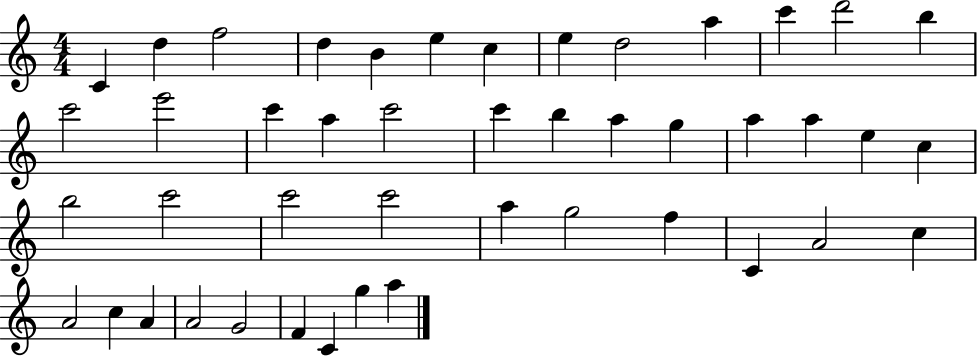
C4/q D5/q F5/h D5/q B4/q E5/q C5/q E5/q D5/h A5/q C6/q D6/h B5/q C6/h E6/h C6/q A5/q C6/h C6/q B5/q A5/q G5/q A5/q A5/q E5/q C5/q B5/h C6/h C6/h C6/h A5/q G5/h F5/q C4/q A4/h C5/q A4/h C5/q A4/q A4/h G4/h F4/q C4/q G5/q A5/q